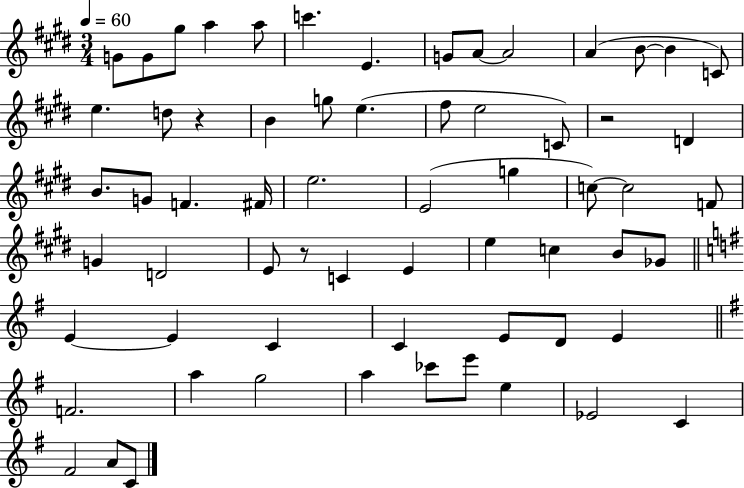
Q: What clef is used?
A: treble